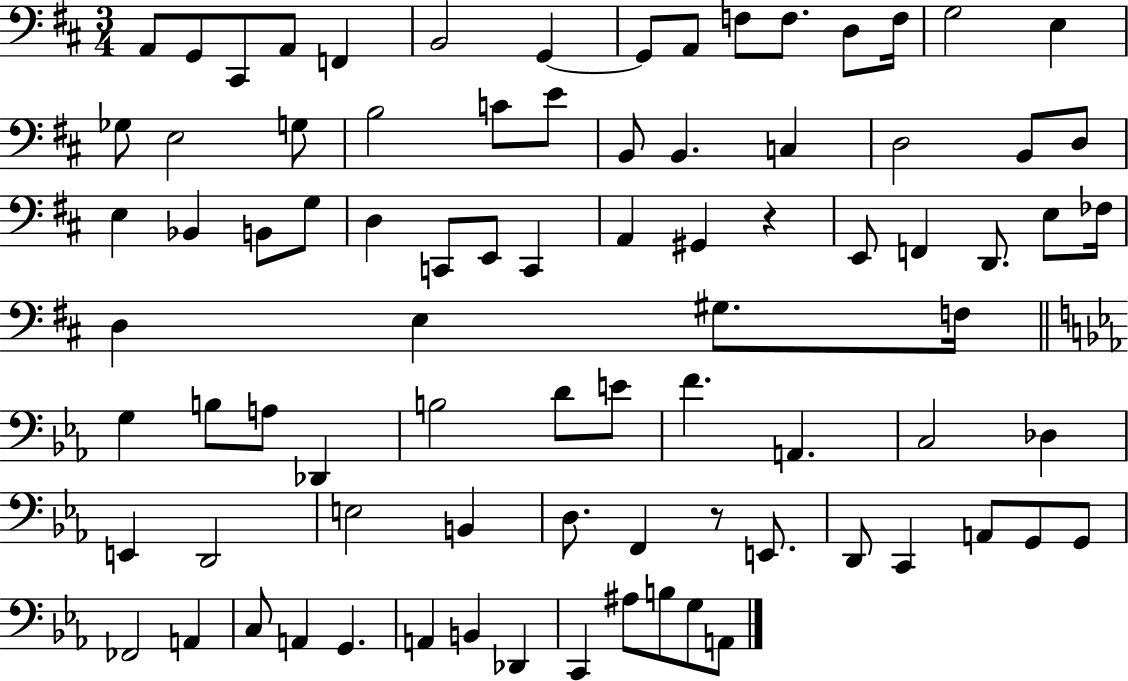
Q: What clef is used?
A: bass